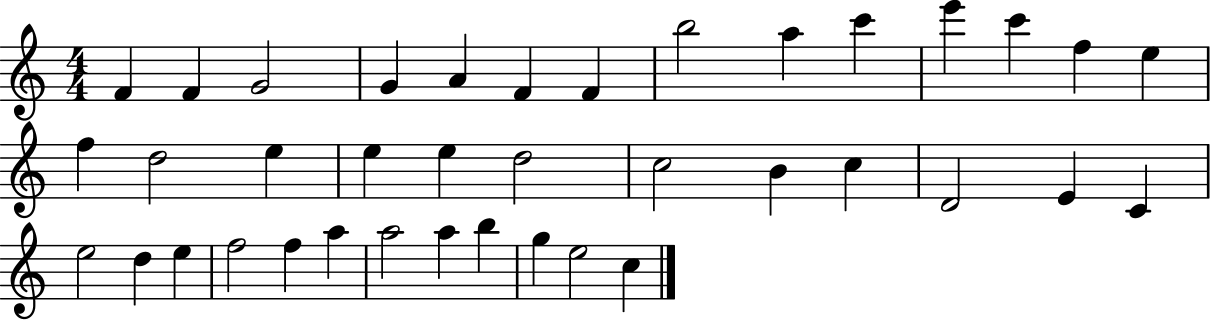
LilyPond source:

{
  \clef treble
  \numericTimeSignature
  \time 4/4
  \key c \major
  f'4 f'4 g'2 | g'4 a'4 f'4 f'4 | b''2 a''4 c'''4 | e'''4 c'''4 f''4 e''4 | \break f''4 d''2 e''4 | e''4 e''4 d''2 | c''2 b'4 c''4 | d'2 e'4 c'4 | \break e''2 d''4 e''4 | f''2 f''4 a''4 | a''2 a''4 b''4 | g''4 e''2 c''4 | \break \bar "|."
}